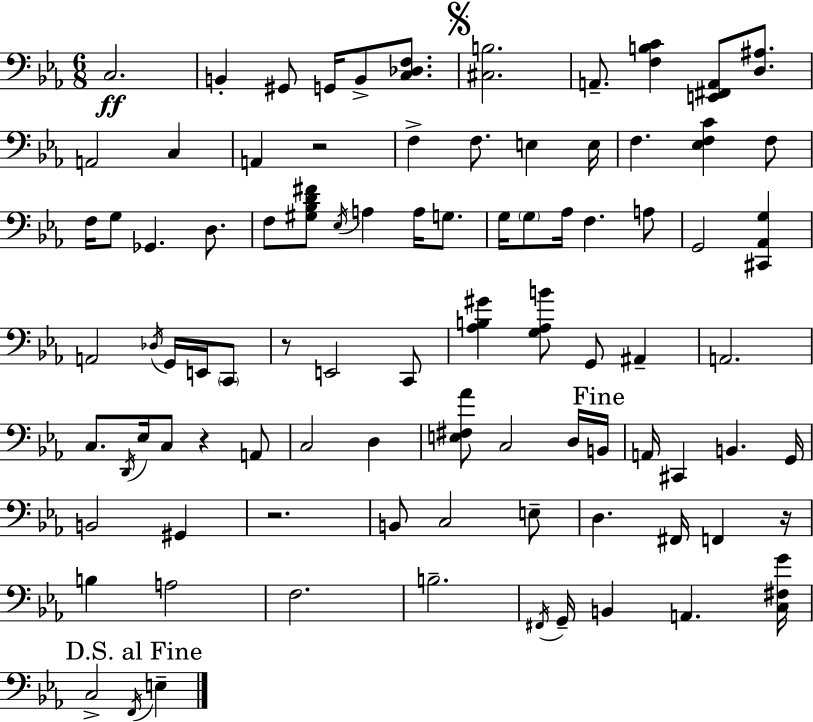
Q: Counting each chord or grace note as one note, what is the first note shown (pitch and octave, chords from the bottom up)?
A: C3